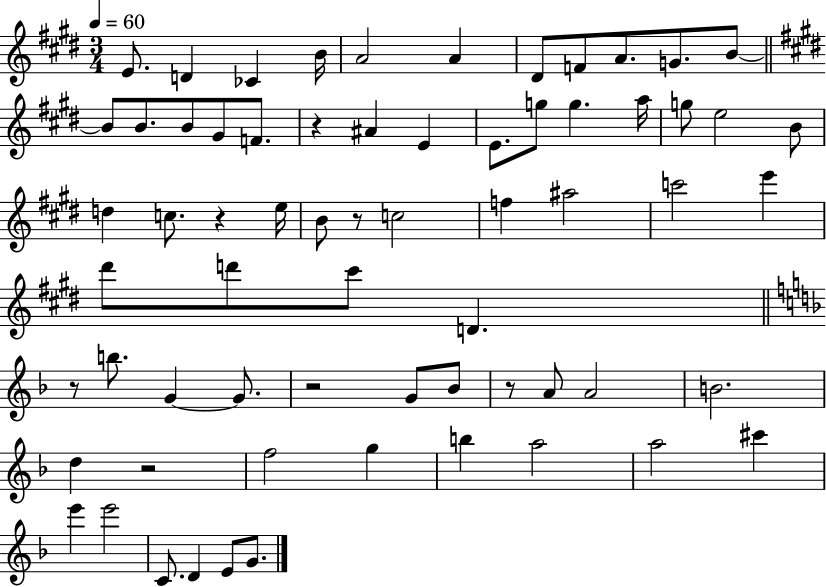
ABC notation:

X:1
T:
M:3/4
L:1/8
Q:1/4=60
K:E
E3/2 =D2 _C2 B/2 | A4 A2 | D =F A3/2 =G3/2 B- ||
K:E
B B3/2 B G =F3/2 | z2 ^A2 E2 | E3/2 =g =g3 a/2 | =g e4 B |
=d2 =c3/2 z2 e/2 | B z =c4 | =f2 ^a4 | =c'4 e'2 |
d' =d' c' =D3 ||
K:F
z =b3/2 G2- G3/2 | z4 G B | z A A4 | =B6 |
d2 z4 | f4 g2 | =b2 a4 | a4 ^c'2 |
e'2 e'4 | C3/2 D2 E G3/2 |]